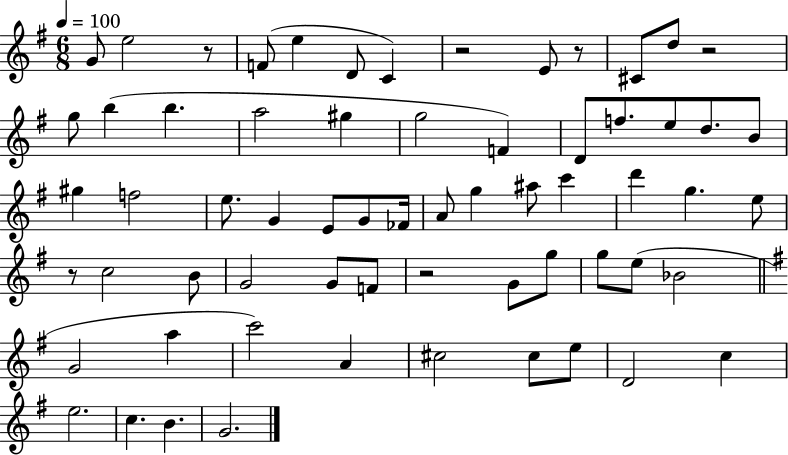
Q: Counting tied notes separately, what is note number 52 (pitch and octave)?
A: E5